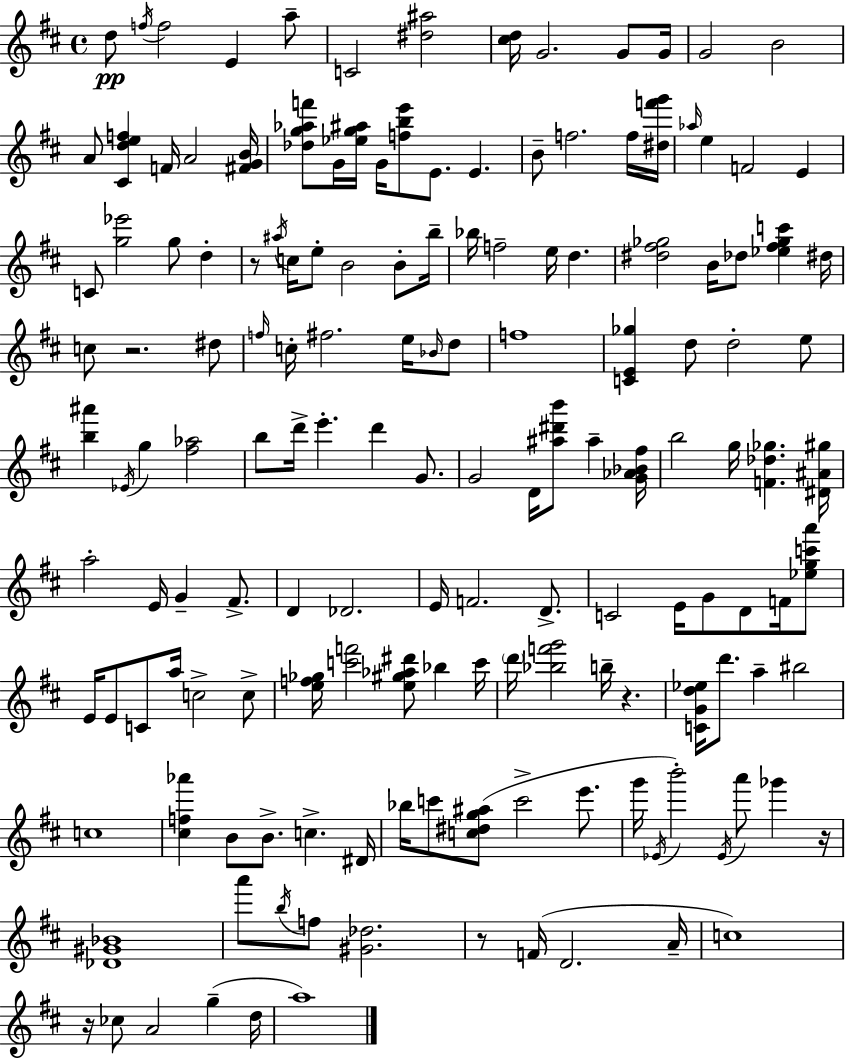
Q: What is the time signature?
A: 4/4